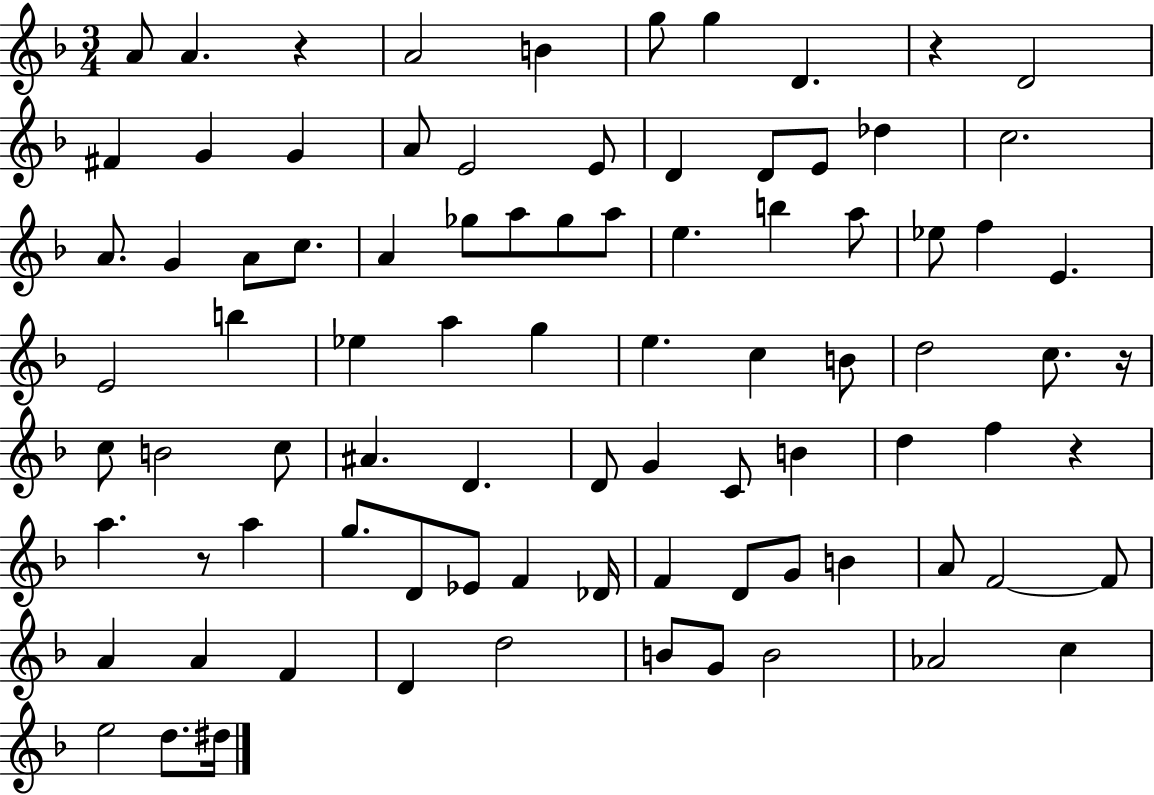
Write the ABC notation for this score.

X:1
T:
M:3/4
L:1/8
K:F
A A3 z2 | A4 =B2 | g g2 D3 | z2 D4 |
^F2 G2 G2 | A E4 E | D2 D E _d2 | c6 |
A3/2 G2 A c3/2 | A2 _g a _g a | e3 =b2 a | _e f2 =E3 |
E4 =b2 | _e2 a2 g2 | e3 c2 =B | d4 c3/2 z/2 |
c =B4 c | ^A3 D3 | D G2 C =B2 | d2 f2 z2 |
a3 z a2 | g3/2 D _E F2 _D/2 | F2 D G =B2 | A F4- F |
A2 A2 F2 | D2 d4 | =B G =B4 | _A4 c2 |
e4 d3/2 ^d/2 |]